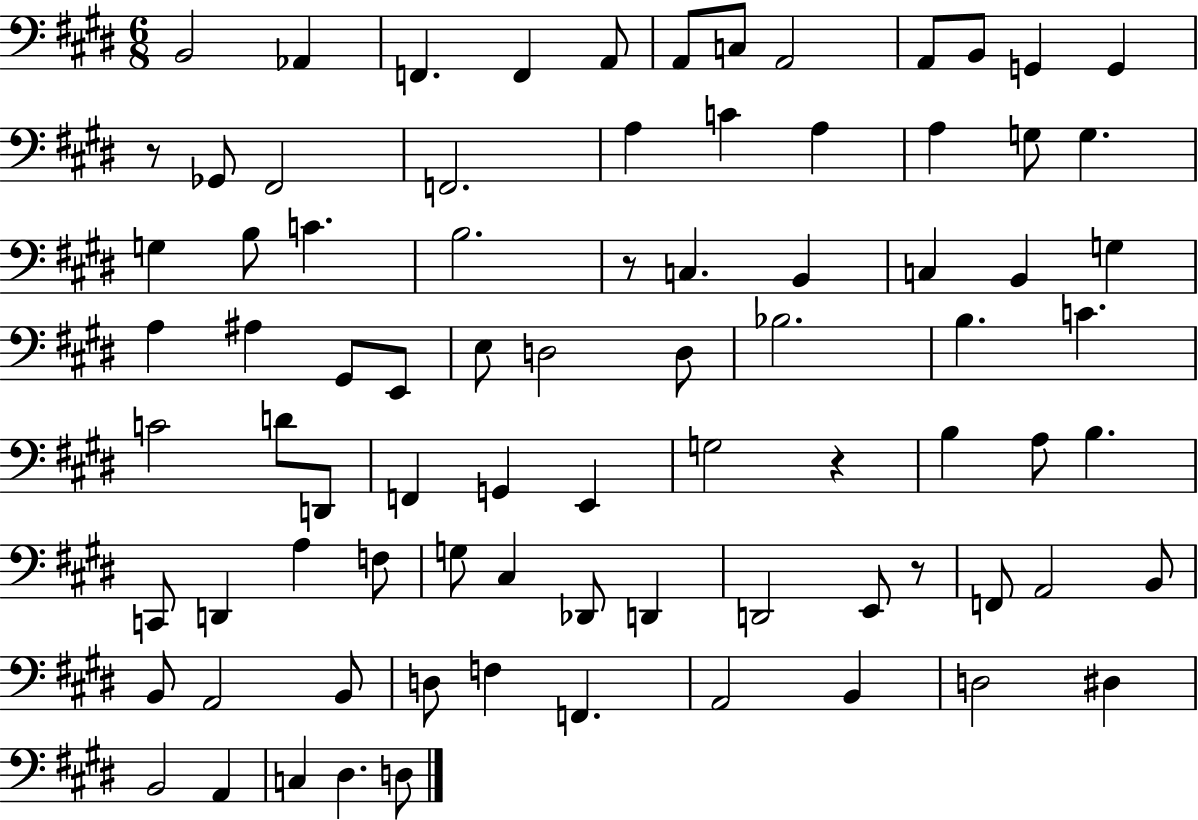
{
  \clef bass
  \numericTimeSignature
  \time 6/8
  \key e \major
  b,2 aes,4 | f,4. f,4 a,8 | a,8 c8 a,2 | a,8 b,8 g,4 g,4 | \break r8 ges,8 fis,2 | f,2. | a4 c'4 a4 | a4 g8 g4. | \break g4 b8 c'4. | b2. | r8 c4. b,4 | c4 b,4 g4 | \break a4 ais4 gis,8 e,8 | e8 d2 d8 | bes2. | b4. c'4. | \break c'2 d'8 d,8 | f,4 g,4 e,4 | g2 r4 | b4 a8 b4. | \break c,8 d,4 a4 f8 | g8 cis4 des,8 d,4 | d,2 e,8 r8 | f,8 a,2 b,8 | \break b,8 a,2 b,8 | d8 f4 f,4. | a,2 b,4 | d2 dis4 | \break b,2 a,4 | c4 dis4. d8 | \bar "|."
}